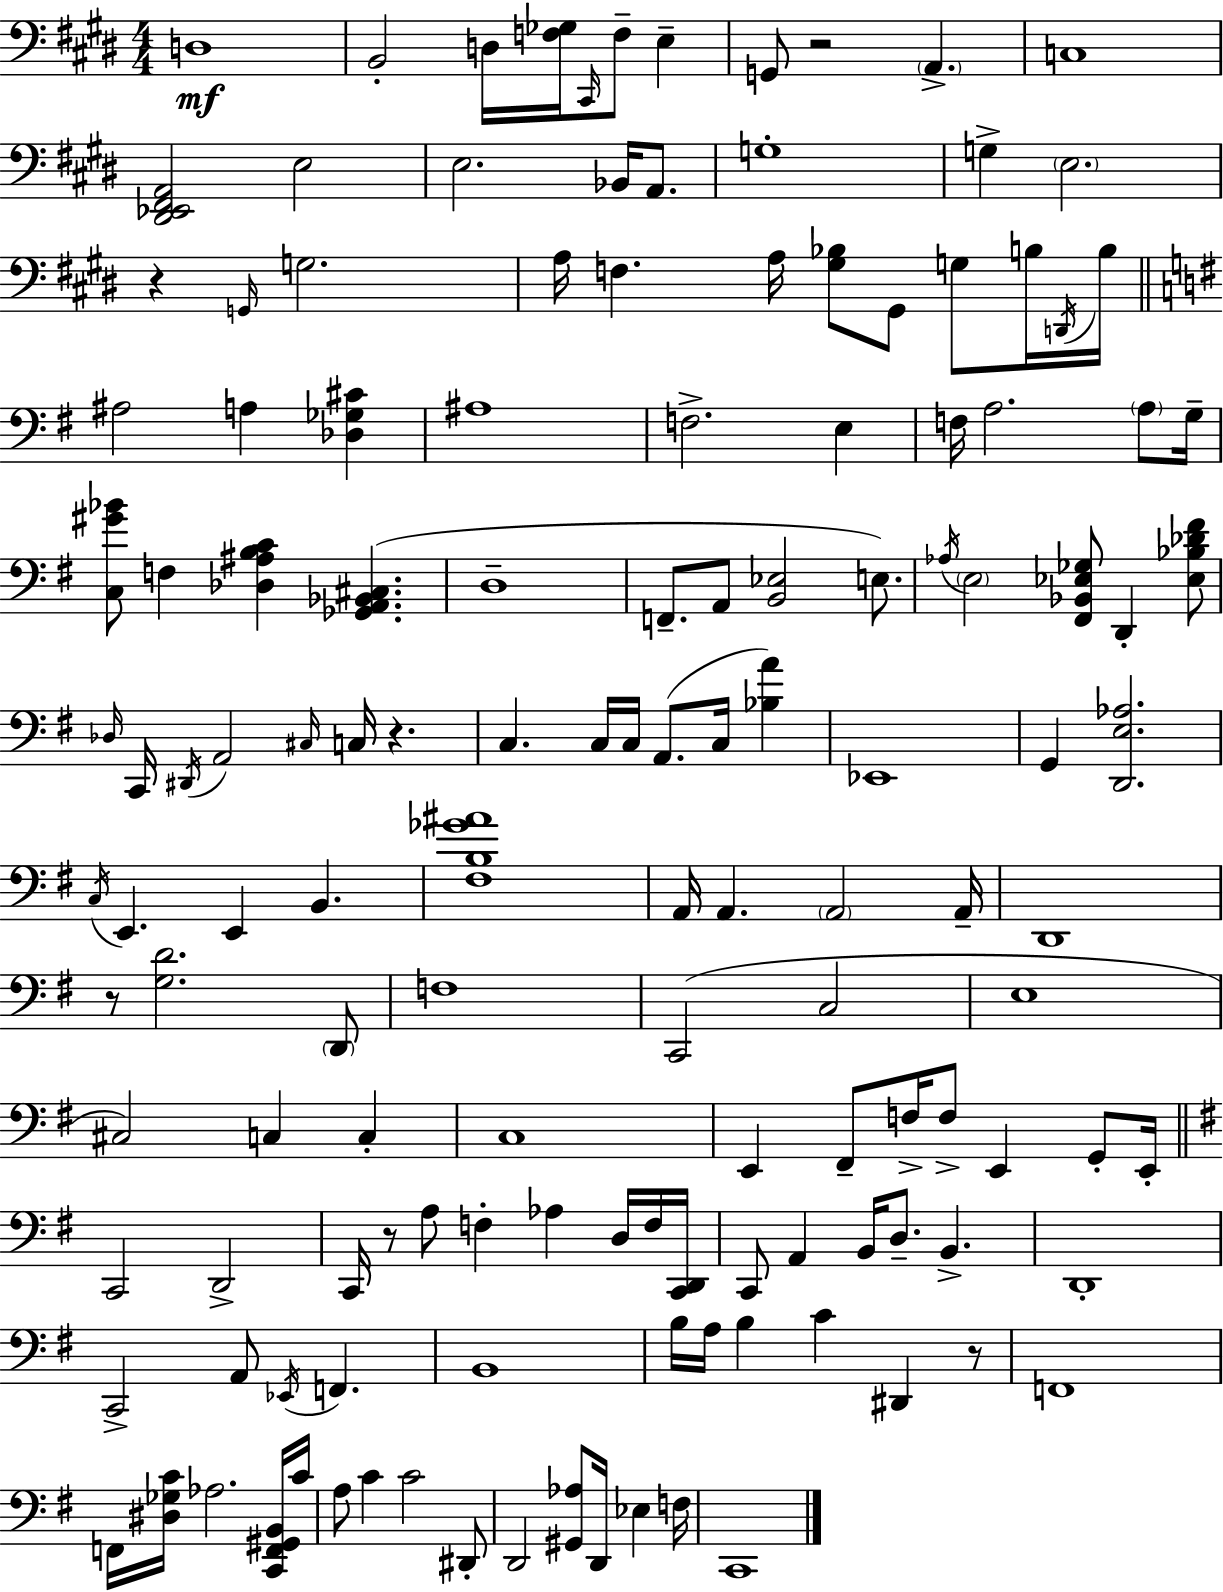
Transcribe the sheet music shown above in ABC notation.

X:1
T:
M:4/4
L:1/8
K:E clef=bass
!mf!=D,8 | .B,,4 =D,/2 [=F,_G,]/2 {C,,/2} !tenuto!=F, !tenuto!E,2 | =G,, z4 !accent!A,,3 | =C,8 |
[D,,_E,,F,,A,,]4 =E,4 | E,6 _B,,/2 A,,3/2 | .=G,8 | !accent!=G,2 E,6 |
z2 {=G,,/2} =G,6 | A,/2 =F,3 A,/2 [G,_B,] G,, =G, =B,/2 {/=D,,/2} =B,/2 ||
K:Em clef=bass
^A,4 =A,2 [_D,_G,^C]2 | ^A,8 | !accent!=F,6 E,2 | =F,/2 A,6 A, !tenuto!G,/2 |
[C,^G_B] =F,2 [_D,^A,=B,C]2 ([_G,,=A,,_B,,^C,]3 | !tenuto!D,8 | !tenuto!=F,,3/2 A,, [B,,_E,]4 =E,3/2) | {/_A,/2} E,4 [F,,_B,,_E,_G,] .D,,2 [_E,_B,_DF] |
{_D,/2} C,,/2 {/^D,,/2} A,,4 {^C,/2} =C,/2 z3 | C,3 C,/2 C,/2 (A,,3/2 C,/2 [_B,A]2) | _E,,8 | G,,2 [D,,E,_A,]6 |
{/C,/2} E,,3 E,,2 B,,3 | [F,B,_G^A]8 | A,,/2 A,,3 A,,4 !tenuto!A,,/2 | D,,8 |
z [G,D]6 D,, | =F,8 | (C,,4 C,4 | E,8 |
^C,4) =C,2 .=C,2 | C,8 | E,,2 !tenuto!F,, !accent!=F,/2 !accent!=F, E,,2 .G,, .E,,/2 ||
K:G clef=bass
C,,4 !accent!D,,4 | C,,/2 z A, .=F,2 _A,2 D,/2 =F,/2 [C,,D,,]/2 | C,, A,,2 B,,/2 !tenuto!D,3/2 !accent!B,,3 | .D,,8 |
!accent!C,,4 A,, {/_E,,/2} =F,,3 | B,,8 | B,/2 A,/2 B,2 C2 ^D,,2 z | =F,,8 |
=F,,/2 [^D,_G,C]/2 _A,6 [C,,=F,,^G,,B,,]/2 C/2 | A, C2 C4 .^D,, | D,,4 [^G,,_A,] D,,/2 _E,2 =F,/2 | C,,8 |]